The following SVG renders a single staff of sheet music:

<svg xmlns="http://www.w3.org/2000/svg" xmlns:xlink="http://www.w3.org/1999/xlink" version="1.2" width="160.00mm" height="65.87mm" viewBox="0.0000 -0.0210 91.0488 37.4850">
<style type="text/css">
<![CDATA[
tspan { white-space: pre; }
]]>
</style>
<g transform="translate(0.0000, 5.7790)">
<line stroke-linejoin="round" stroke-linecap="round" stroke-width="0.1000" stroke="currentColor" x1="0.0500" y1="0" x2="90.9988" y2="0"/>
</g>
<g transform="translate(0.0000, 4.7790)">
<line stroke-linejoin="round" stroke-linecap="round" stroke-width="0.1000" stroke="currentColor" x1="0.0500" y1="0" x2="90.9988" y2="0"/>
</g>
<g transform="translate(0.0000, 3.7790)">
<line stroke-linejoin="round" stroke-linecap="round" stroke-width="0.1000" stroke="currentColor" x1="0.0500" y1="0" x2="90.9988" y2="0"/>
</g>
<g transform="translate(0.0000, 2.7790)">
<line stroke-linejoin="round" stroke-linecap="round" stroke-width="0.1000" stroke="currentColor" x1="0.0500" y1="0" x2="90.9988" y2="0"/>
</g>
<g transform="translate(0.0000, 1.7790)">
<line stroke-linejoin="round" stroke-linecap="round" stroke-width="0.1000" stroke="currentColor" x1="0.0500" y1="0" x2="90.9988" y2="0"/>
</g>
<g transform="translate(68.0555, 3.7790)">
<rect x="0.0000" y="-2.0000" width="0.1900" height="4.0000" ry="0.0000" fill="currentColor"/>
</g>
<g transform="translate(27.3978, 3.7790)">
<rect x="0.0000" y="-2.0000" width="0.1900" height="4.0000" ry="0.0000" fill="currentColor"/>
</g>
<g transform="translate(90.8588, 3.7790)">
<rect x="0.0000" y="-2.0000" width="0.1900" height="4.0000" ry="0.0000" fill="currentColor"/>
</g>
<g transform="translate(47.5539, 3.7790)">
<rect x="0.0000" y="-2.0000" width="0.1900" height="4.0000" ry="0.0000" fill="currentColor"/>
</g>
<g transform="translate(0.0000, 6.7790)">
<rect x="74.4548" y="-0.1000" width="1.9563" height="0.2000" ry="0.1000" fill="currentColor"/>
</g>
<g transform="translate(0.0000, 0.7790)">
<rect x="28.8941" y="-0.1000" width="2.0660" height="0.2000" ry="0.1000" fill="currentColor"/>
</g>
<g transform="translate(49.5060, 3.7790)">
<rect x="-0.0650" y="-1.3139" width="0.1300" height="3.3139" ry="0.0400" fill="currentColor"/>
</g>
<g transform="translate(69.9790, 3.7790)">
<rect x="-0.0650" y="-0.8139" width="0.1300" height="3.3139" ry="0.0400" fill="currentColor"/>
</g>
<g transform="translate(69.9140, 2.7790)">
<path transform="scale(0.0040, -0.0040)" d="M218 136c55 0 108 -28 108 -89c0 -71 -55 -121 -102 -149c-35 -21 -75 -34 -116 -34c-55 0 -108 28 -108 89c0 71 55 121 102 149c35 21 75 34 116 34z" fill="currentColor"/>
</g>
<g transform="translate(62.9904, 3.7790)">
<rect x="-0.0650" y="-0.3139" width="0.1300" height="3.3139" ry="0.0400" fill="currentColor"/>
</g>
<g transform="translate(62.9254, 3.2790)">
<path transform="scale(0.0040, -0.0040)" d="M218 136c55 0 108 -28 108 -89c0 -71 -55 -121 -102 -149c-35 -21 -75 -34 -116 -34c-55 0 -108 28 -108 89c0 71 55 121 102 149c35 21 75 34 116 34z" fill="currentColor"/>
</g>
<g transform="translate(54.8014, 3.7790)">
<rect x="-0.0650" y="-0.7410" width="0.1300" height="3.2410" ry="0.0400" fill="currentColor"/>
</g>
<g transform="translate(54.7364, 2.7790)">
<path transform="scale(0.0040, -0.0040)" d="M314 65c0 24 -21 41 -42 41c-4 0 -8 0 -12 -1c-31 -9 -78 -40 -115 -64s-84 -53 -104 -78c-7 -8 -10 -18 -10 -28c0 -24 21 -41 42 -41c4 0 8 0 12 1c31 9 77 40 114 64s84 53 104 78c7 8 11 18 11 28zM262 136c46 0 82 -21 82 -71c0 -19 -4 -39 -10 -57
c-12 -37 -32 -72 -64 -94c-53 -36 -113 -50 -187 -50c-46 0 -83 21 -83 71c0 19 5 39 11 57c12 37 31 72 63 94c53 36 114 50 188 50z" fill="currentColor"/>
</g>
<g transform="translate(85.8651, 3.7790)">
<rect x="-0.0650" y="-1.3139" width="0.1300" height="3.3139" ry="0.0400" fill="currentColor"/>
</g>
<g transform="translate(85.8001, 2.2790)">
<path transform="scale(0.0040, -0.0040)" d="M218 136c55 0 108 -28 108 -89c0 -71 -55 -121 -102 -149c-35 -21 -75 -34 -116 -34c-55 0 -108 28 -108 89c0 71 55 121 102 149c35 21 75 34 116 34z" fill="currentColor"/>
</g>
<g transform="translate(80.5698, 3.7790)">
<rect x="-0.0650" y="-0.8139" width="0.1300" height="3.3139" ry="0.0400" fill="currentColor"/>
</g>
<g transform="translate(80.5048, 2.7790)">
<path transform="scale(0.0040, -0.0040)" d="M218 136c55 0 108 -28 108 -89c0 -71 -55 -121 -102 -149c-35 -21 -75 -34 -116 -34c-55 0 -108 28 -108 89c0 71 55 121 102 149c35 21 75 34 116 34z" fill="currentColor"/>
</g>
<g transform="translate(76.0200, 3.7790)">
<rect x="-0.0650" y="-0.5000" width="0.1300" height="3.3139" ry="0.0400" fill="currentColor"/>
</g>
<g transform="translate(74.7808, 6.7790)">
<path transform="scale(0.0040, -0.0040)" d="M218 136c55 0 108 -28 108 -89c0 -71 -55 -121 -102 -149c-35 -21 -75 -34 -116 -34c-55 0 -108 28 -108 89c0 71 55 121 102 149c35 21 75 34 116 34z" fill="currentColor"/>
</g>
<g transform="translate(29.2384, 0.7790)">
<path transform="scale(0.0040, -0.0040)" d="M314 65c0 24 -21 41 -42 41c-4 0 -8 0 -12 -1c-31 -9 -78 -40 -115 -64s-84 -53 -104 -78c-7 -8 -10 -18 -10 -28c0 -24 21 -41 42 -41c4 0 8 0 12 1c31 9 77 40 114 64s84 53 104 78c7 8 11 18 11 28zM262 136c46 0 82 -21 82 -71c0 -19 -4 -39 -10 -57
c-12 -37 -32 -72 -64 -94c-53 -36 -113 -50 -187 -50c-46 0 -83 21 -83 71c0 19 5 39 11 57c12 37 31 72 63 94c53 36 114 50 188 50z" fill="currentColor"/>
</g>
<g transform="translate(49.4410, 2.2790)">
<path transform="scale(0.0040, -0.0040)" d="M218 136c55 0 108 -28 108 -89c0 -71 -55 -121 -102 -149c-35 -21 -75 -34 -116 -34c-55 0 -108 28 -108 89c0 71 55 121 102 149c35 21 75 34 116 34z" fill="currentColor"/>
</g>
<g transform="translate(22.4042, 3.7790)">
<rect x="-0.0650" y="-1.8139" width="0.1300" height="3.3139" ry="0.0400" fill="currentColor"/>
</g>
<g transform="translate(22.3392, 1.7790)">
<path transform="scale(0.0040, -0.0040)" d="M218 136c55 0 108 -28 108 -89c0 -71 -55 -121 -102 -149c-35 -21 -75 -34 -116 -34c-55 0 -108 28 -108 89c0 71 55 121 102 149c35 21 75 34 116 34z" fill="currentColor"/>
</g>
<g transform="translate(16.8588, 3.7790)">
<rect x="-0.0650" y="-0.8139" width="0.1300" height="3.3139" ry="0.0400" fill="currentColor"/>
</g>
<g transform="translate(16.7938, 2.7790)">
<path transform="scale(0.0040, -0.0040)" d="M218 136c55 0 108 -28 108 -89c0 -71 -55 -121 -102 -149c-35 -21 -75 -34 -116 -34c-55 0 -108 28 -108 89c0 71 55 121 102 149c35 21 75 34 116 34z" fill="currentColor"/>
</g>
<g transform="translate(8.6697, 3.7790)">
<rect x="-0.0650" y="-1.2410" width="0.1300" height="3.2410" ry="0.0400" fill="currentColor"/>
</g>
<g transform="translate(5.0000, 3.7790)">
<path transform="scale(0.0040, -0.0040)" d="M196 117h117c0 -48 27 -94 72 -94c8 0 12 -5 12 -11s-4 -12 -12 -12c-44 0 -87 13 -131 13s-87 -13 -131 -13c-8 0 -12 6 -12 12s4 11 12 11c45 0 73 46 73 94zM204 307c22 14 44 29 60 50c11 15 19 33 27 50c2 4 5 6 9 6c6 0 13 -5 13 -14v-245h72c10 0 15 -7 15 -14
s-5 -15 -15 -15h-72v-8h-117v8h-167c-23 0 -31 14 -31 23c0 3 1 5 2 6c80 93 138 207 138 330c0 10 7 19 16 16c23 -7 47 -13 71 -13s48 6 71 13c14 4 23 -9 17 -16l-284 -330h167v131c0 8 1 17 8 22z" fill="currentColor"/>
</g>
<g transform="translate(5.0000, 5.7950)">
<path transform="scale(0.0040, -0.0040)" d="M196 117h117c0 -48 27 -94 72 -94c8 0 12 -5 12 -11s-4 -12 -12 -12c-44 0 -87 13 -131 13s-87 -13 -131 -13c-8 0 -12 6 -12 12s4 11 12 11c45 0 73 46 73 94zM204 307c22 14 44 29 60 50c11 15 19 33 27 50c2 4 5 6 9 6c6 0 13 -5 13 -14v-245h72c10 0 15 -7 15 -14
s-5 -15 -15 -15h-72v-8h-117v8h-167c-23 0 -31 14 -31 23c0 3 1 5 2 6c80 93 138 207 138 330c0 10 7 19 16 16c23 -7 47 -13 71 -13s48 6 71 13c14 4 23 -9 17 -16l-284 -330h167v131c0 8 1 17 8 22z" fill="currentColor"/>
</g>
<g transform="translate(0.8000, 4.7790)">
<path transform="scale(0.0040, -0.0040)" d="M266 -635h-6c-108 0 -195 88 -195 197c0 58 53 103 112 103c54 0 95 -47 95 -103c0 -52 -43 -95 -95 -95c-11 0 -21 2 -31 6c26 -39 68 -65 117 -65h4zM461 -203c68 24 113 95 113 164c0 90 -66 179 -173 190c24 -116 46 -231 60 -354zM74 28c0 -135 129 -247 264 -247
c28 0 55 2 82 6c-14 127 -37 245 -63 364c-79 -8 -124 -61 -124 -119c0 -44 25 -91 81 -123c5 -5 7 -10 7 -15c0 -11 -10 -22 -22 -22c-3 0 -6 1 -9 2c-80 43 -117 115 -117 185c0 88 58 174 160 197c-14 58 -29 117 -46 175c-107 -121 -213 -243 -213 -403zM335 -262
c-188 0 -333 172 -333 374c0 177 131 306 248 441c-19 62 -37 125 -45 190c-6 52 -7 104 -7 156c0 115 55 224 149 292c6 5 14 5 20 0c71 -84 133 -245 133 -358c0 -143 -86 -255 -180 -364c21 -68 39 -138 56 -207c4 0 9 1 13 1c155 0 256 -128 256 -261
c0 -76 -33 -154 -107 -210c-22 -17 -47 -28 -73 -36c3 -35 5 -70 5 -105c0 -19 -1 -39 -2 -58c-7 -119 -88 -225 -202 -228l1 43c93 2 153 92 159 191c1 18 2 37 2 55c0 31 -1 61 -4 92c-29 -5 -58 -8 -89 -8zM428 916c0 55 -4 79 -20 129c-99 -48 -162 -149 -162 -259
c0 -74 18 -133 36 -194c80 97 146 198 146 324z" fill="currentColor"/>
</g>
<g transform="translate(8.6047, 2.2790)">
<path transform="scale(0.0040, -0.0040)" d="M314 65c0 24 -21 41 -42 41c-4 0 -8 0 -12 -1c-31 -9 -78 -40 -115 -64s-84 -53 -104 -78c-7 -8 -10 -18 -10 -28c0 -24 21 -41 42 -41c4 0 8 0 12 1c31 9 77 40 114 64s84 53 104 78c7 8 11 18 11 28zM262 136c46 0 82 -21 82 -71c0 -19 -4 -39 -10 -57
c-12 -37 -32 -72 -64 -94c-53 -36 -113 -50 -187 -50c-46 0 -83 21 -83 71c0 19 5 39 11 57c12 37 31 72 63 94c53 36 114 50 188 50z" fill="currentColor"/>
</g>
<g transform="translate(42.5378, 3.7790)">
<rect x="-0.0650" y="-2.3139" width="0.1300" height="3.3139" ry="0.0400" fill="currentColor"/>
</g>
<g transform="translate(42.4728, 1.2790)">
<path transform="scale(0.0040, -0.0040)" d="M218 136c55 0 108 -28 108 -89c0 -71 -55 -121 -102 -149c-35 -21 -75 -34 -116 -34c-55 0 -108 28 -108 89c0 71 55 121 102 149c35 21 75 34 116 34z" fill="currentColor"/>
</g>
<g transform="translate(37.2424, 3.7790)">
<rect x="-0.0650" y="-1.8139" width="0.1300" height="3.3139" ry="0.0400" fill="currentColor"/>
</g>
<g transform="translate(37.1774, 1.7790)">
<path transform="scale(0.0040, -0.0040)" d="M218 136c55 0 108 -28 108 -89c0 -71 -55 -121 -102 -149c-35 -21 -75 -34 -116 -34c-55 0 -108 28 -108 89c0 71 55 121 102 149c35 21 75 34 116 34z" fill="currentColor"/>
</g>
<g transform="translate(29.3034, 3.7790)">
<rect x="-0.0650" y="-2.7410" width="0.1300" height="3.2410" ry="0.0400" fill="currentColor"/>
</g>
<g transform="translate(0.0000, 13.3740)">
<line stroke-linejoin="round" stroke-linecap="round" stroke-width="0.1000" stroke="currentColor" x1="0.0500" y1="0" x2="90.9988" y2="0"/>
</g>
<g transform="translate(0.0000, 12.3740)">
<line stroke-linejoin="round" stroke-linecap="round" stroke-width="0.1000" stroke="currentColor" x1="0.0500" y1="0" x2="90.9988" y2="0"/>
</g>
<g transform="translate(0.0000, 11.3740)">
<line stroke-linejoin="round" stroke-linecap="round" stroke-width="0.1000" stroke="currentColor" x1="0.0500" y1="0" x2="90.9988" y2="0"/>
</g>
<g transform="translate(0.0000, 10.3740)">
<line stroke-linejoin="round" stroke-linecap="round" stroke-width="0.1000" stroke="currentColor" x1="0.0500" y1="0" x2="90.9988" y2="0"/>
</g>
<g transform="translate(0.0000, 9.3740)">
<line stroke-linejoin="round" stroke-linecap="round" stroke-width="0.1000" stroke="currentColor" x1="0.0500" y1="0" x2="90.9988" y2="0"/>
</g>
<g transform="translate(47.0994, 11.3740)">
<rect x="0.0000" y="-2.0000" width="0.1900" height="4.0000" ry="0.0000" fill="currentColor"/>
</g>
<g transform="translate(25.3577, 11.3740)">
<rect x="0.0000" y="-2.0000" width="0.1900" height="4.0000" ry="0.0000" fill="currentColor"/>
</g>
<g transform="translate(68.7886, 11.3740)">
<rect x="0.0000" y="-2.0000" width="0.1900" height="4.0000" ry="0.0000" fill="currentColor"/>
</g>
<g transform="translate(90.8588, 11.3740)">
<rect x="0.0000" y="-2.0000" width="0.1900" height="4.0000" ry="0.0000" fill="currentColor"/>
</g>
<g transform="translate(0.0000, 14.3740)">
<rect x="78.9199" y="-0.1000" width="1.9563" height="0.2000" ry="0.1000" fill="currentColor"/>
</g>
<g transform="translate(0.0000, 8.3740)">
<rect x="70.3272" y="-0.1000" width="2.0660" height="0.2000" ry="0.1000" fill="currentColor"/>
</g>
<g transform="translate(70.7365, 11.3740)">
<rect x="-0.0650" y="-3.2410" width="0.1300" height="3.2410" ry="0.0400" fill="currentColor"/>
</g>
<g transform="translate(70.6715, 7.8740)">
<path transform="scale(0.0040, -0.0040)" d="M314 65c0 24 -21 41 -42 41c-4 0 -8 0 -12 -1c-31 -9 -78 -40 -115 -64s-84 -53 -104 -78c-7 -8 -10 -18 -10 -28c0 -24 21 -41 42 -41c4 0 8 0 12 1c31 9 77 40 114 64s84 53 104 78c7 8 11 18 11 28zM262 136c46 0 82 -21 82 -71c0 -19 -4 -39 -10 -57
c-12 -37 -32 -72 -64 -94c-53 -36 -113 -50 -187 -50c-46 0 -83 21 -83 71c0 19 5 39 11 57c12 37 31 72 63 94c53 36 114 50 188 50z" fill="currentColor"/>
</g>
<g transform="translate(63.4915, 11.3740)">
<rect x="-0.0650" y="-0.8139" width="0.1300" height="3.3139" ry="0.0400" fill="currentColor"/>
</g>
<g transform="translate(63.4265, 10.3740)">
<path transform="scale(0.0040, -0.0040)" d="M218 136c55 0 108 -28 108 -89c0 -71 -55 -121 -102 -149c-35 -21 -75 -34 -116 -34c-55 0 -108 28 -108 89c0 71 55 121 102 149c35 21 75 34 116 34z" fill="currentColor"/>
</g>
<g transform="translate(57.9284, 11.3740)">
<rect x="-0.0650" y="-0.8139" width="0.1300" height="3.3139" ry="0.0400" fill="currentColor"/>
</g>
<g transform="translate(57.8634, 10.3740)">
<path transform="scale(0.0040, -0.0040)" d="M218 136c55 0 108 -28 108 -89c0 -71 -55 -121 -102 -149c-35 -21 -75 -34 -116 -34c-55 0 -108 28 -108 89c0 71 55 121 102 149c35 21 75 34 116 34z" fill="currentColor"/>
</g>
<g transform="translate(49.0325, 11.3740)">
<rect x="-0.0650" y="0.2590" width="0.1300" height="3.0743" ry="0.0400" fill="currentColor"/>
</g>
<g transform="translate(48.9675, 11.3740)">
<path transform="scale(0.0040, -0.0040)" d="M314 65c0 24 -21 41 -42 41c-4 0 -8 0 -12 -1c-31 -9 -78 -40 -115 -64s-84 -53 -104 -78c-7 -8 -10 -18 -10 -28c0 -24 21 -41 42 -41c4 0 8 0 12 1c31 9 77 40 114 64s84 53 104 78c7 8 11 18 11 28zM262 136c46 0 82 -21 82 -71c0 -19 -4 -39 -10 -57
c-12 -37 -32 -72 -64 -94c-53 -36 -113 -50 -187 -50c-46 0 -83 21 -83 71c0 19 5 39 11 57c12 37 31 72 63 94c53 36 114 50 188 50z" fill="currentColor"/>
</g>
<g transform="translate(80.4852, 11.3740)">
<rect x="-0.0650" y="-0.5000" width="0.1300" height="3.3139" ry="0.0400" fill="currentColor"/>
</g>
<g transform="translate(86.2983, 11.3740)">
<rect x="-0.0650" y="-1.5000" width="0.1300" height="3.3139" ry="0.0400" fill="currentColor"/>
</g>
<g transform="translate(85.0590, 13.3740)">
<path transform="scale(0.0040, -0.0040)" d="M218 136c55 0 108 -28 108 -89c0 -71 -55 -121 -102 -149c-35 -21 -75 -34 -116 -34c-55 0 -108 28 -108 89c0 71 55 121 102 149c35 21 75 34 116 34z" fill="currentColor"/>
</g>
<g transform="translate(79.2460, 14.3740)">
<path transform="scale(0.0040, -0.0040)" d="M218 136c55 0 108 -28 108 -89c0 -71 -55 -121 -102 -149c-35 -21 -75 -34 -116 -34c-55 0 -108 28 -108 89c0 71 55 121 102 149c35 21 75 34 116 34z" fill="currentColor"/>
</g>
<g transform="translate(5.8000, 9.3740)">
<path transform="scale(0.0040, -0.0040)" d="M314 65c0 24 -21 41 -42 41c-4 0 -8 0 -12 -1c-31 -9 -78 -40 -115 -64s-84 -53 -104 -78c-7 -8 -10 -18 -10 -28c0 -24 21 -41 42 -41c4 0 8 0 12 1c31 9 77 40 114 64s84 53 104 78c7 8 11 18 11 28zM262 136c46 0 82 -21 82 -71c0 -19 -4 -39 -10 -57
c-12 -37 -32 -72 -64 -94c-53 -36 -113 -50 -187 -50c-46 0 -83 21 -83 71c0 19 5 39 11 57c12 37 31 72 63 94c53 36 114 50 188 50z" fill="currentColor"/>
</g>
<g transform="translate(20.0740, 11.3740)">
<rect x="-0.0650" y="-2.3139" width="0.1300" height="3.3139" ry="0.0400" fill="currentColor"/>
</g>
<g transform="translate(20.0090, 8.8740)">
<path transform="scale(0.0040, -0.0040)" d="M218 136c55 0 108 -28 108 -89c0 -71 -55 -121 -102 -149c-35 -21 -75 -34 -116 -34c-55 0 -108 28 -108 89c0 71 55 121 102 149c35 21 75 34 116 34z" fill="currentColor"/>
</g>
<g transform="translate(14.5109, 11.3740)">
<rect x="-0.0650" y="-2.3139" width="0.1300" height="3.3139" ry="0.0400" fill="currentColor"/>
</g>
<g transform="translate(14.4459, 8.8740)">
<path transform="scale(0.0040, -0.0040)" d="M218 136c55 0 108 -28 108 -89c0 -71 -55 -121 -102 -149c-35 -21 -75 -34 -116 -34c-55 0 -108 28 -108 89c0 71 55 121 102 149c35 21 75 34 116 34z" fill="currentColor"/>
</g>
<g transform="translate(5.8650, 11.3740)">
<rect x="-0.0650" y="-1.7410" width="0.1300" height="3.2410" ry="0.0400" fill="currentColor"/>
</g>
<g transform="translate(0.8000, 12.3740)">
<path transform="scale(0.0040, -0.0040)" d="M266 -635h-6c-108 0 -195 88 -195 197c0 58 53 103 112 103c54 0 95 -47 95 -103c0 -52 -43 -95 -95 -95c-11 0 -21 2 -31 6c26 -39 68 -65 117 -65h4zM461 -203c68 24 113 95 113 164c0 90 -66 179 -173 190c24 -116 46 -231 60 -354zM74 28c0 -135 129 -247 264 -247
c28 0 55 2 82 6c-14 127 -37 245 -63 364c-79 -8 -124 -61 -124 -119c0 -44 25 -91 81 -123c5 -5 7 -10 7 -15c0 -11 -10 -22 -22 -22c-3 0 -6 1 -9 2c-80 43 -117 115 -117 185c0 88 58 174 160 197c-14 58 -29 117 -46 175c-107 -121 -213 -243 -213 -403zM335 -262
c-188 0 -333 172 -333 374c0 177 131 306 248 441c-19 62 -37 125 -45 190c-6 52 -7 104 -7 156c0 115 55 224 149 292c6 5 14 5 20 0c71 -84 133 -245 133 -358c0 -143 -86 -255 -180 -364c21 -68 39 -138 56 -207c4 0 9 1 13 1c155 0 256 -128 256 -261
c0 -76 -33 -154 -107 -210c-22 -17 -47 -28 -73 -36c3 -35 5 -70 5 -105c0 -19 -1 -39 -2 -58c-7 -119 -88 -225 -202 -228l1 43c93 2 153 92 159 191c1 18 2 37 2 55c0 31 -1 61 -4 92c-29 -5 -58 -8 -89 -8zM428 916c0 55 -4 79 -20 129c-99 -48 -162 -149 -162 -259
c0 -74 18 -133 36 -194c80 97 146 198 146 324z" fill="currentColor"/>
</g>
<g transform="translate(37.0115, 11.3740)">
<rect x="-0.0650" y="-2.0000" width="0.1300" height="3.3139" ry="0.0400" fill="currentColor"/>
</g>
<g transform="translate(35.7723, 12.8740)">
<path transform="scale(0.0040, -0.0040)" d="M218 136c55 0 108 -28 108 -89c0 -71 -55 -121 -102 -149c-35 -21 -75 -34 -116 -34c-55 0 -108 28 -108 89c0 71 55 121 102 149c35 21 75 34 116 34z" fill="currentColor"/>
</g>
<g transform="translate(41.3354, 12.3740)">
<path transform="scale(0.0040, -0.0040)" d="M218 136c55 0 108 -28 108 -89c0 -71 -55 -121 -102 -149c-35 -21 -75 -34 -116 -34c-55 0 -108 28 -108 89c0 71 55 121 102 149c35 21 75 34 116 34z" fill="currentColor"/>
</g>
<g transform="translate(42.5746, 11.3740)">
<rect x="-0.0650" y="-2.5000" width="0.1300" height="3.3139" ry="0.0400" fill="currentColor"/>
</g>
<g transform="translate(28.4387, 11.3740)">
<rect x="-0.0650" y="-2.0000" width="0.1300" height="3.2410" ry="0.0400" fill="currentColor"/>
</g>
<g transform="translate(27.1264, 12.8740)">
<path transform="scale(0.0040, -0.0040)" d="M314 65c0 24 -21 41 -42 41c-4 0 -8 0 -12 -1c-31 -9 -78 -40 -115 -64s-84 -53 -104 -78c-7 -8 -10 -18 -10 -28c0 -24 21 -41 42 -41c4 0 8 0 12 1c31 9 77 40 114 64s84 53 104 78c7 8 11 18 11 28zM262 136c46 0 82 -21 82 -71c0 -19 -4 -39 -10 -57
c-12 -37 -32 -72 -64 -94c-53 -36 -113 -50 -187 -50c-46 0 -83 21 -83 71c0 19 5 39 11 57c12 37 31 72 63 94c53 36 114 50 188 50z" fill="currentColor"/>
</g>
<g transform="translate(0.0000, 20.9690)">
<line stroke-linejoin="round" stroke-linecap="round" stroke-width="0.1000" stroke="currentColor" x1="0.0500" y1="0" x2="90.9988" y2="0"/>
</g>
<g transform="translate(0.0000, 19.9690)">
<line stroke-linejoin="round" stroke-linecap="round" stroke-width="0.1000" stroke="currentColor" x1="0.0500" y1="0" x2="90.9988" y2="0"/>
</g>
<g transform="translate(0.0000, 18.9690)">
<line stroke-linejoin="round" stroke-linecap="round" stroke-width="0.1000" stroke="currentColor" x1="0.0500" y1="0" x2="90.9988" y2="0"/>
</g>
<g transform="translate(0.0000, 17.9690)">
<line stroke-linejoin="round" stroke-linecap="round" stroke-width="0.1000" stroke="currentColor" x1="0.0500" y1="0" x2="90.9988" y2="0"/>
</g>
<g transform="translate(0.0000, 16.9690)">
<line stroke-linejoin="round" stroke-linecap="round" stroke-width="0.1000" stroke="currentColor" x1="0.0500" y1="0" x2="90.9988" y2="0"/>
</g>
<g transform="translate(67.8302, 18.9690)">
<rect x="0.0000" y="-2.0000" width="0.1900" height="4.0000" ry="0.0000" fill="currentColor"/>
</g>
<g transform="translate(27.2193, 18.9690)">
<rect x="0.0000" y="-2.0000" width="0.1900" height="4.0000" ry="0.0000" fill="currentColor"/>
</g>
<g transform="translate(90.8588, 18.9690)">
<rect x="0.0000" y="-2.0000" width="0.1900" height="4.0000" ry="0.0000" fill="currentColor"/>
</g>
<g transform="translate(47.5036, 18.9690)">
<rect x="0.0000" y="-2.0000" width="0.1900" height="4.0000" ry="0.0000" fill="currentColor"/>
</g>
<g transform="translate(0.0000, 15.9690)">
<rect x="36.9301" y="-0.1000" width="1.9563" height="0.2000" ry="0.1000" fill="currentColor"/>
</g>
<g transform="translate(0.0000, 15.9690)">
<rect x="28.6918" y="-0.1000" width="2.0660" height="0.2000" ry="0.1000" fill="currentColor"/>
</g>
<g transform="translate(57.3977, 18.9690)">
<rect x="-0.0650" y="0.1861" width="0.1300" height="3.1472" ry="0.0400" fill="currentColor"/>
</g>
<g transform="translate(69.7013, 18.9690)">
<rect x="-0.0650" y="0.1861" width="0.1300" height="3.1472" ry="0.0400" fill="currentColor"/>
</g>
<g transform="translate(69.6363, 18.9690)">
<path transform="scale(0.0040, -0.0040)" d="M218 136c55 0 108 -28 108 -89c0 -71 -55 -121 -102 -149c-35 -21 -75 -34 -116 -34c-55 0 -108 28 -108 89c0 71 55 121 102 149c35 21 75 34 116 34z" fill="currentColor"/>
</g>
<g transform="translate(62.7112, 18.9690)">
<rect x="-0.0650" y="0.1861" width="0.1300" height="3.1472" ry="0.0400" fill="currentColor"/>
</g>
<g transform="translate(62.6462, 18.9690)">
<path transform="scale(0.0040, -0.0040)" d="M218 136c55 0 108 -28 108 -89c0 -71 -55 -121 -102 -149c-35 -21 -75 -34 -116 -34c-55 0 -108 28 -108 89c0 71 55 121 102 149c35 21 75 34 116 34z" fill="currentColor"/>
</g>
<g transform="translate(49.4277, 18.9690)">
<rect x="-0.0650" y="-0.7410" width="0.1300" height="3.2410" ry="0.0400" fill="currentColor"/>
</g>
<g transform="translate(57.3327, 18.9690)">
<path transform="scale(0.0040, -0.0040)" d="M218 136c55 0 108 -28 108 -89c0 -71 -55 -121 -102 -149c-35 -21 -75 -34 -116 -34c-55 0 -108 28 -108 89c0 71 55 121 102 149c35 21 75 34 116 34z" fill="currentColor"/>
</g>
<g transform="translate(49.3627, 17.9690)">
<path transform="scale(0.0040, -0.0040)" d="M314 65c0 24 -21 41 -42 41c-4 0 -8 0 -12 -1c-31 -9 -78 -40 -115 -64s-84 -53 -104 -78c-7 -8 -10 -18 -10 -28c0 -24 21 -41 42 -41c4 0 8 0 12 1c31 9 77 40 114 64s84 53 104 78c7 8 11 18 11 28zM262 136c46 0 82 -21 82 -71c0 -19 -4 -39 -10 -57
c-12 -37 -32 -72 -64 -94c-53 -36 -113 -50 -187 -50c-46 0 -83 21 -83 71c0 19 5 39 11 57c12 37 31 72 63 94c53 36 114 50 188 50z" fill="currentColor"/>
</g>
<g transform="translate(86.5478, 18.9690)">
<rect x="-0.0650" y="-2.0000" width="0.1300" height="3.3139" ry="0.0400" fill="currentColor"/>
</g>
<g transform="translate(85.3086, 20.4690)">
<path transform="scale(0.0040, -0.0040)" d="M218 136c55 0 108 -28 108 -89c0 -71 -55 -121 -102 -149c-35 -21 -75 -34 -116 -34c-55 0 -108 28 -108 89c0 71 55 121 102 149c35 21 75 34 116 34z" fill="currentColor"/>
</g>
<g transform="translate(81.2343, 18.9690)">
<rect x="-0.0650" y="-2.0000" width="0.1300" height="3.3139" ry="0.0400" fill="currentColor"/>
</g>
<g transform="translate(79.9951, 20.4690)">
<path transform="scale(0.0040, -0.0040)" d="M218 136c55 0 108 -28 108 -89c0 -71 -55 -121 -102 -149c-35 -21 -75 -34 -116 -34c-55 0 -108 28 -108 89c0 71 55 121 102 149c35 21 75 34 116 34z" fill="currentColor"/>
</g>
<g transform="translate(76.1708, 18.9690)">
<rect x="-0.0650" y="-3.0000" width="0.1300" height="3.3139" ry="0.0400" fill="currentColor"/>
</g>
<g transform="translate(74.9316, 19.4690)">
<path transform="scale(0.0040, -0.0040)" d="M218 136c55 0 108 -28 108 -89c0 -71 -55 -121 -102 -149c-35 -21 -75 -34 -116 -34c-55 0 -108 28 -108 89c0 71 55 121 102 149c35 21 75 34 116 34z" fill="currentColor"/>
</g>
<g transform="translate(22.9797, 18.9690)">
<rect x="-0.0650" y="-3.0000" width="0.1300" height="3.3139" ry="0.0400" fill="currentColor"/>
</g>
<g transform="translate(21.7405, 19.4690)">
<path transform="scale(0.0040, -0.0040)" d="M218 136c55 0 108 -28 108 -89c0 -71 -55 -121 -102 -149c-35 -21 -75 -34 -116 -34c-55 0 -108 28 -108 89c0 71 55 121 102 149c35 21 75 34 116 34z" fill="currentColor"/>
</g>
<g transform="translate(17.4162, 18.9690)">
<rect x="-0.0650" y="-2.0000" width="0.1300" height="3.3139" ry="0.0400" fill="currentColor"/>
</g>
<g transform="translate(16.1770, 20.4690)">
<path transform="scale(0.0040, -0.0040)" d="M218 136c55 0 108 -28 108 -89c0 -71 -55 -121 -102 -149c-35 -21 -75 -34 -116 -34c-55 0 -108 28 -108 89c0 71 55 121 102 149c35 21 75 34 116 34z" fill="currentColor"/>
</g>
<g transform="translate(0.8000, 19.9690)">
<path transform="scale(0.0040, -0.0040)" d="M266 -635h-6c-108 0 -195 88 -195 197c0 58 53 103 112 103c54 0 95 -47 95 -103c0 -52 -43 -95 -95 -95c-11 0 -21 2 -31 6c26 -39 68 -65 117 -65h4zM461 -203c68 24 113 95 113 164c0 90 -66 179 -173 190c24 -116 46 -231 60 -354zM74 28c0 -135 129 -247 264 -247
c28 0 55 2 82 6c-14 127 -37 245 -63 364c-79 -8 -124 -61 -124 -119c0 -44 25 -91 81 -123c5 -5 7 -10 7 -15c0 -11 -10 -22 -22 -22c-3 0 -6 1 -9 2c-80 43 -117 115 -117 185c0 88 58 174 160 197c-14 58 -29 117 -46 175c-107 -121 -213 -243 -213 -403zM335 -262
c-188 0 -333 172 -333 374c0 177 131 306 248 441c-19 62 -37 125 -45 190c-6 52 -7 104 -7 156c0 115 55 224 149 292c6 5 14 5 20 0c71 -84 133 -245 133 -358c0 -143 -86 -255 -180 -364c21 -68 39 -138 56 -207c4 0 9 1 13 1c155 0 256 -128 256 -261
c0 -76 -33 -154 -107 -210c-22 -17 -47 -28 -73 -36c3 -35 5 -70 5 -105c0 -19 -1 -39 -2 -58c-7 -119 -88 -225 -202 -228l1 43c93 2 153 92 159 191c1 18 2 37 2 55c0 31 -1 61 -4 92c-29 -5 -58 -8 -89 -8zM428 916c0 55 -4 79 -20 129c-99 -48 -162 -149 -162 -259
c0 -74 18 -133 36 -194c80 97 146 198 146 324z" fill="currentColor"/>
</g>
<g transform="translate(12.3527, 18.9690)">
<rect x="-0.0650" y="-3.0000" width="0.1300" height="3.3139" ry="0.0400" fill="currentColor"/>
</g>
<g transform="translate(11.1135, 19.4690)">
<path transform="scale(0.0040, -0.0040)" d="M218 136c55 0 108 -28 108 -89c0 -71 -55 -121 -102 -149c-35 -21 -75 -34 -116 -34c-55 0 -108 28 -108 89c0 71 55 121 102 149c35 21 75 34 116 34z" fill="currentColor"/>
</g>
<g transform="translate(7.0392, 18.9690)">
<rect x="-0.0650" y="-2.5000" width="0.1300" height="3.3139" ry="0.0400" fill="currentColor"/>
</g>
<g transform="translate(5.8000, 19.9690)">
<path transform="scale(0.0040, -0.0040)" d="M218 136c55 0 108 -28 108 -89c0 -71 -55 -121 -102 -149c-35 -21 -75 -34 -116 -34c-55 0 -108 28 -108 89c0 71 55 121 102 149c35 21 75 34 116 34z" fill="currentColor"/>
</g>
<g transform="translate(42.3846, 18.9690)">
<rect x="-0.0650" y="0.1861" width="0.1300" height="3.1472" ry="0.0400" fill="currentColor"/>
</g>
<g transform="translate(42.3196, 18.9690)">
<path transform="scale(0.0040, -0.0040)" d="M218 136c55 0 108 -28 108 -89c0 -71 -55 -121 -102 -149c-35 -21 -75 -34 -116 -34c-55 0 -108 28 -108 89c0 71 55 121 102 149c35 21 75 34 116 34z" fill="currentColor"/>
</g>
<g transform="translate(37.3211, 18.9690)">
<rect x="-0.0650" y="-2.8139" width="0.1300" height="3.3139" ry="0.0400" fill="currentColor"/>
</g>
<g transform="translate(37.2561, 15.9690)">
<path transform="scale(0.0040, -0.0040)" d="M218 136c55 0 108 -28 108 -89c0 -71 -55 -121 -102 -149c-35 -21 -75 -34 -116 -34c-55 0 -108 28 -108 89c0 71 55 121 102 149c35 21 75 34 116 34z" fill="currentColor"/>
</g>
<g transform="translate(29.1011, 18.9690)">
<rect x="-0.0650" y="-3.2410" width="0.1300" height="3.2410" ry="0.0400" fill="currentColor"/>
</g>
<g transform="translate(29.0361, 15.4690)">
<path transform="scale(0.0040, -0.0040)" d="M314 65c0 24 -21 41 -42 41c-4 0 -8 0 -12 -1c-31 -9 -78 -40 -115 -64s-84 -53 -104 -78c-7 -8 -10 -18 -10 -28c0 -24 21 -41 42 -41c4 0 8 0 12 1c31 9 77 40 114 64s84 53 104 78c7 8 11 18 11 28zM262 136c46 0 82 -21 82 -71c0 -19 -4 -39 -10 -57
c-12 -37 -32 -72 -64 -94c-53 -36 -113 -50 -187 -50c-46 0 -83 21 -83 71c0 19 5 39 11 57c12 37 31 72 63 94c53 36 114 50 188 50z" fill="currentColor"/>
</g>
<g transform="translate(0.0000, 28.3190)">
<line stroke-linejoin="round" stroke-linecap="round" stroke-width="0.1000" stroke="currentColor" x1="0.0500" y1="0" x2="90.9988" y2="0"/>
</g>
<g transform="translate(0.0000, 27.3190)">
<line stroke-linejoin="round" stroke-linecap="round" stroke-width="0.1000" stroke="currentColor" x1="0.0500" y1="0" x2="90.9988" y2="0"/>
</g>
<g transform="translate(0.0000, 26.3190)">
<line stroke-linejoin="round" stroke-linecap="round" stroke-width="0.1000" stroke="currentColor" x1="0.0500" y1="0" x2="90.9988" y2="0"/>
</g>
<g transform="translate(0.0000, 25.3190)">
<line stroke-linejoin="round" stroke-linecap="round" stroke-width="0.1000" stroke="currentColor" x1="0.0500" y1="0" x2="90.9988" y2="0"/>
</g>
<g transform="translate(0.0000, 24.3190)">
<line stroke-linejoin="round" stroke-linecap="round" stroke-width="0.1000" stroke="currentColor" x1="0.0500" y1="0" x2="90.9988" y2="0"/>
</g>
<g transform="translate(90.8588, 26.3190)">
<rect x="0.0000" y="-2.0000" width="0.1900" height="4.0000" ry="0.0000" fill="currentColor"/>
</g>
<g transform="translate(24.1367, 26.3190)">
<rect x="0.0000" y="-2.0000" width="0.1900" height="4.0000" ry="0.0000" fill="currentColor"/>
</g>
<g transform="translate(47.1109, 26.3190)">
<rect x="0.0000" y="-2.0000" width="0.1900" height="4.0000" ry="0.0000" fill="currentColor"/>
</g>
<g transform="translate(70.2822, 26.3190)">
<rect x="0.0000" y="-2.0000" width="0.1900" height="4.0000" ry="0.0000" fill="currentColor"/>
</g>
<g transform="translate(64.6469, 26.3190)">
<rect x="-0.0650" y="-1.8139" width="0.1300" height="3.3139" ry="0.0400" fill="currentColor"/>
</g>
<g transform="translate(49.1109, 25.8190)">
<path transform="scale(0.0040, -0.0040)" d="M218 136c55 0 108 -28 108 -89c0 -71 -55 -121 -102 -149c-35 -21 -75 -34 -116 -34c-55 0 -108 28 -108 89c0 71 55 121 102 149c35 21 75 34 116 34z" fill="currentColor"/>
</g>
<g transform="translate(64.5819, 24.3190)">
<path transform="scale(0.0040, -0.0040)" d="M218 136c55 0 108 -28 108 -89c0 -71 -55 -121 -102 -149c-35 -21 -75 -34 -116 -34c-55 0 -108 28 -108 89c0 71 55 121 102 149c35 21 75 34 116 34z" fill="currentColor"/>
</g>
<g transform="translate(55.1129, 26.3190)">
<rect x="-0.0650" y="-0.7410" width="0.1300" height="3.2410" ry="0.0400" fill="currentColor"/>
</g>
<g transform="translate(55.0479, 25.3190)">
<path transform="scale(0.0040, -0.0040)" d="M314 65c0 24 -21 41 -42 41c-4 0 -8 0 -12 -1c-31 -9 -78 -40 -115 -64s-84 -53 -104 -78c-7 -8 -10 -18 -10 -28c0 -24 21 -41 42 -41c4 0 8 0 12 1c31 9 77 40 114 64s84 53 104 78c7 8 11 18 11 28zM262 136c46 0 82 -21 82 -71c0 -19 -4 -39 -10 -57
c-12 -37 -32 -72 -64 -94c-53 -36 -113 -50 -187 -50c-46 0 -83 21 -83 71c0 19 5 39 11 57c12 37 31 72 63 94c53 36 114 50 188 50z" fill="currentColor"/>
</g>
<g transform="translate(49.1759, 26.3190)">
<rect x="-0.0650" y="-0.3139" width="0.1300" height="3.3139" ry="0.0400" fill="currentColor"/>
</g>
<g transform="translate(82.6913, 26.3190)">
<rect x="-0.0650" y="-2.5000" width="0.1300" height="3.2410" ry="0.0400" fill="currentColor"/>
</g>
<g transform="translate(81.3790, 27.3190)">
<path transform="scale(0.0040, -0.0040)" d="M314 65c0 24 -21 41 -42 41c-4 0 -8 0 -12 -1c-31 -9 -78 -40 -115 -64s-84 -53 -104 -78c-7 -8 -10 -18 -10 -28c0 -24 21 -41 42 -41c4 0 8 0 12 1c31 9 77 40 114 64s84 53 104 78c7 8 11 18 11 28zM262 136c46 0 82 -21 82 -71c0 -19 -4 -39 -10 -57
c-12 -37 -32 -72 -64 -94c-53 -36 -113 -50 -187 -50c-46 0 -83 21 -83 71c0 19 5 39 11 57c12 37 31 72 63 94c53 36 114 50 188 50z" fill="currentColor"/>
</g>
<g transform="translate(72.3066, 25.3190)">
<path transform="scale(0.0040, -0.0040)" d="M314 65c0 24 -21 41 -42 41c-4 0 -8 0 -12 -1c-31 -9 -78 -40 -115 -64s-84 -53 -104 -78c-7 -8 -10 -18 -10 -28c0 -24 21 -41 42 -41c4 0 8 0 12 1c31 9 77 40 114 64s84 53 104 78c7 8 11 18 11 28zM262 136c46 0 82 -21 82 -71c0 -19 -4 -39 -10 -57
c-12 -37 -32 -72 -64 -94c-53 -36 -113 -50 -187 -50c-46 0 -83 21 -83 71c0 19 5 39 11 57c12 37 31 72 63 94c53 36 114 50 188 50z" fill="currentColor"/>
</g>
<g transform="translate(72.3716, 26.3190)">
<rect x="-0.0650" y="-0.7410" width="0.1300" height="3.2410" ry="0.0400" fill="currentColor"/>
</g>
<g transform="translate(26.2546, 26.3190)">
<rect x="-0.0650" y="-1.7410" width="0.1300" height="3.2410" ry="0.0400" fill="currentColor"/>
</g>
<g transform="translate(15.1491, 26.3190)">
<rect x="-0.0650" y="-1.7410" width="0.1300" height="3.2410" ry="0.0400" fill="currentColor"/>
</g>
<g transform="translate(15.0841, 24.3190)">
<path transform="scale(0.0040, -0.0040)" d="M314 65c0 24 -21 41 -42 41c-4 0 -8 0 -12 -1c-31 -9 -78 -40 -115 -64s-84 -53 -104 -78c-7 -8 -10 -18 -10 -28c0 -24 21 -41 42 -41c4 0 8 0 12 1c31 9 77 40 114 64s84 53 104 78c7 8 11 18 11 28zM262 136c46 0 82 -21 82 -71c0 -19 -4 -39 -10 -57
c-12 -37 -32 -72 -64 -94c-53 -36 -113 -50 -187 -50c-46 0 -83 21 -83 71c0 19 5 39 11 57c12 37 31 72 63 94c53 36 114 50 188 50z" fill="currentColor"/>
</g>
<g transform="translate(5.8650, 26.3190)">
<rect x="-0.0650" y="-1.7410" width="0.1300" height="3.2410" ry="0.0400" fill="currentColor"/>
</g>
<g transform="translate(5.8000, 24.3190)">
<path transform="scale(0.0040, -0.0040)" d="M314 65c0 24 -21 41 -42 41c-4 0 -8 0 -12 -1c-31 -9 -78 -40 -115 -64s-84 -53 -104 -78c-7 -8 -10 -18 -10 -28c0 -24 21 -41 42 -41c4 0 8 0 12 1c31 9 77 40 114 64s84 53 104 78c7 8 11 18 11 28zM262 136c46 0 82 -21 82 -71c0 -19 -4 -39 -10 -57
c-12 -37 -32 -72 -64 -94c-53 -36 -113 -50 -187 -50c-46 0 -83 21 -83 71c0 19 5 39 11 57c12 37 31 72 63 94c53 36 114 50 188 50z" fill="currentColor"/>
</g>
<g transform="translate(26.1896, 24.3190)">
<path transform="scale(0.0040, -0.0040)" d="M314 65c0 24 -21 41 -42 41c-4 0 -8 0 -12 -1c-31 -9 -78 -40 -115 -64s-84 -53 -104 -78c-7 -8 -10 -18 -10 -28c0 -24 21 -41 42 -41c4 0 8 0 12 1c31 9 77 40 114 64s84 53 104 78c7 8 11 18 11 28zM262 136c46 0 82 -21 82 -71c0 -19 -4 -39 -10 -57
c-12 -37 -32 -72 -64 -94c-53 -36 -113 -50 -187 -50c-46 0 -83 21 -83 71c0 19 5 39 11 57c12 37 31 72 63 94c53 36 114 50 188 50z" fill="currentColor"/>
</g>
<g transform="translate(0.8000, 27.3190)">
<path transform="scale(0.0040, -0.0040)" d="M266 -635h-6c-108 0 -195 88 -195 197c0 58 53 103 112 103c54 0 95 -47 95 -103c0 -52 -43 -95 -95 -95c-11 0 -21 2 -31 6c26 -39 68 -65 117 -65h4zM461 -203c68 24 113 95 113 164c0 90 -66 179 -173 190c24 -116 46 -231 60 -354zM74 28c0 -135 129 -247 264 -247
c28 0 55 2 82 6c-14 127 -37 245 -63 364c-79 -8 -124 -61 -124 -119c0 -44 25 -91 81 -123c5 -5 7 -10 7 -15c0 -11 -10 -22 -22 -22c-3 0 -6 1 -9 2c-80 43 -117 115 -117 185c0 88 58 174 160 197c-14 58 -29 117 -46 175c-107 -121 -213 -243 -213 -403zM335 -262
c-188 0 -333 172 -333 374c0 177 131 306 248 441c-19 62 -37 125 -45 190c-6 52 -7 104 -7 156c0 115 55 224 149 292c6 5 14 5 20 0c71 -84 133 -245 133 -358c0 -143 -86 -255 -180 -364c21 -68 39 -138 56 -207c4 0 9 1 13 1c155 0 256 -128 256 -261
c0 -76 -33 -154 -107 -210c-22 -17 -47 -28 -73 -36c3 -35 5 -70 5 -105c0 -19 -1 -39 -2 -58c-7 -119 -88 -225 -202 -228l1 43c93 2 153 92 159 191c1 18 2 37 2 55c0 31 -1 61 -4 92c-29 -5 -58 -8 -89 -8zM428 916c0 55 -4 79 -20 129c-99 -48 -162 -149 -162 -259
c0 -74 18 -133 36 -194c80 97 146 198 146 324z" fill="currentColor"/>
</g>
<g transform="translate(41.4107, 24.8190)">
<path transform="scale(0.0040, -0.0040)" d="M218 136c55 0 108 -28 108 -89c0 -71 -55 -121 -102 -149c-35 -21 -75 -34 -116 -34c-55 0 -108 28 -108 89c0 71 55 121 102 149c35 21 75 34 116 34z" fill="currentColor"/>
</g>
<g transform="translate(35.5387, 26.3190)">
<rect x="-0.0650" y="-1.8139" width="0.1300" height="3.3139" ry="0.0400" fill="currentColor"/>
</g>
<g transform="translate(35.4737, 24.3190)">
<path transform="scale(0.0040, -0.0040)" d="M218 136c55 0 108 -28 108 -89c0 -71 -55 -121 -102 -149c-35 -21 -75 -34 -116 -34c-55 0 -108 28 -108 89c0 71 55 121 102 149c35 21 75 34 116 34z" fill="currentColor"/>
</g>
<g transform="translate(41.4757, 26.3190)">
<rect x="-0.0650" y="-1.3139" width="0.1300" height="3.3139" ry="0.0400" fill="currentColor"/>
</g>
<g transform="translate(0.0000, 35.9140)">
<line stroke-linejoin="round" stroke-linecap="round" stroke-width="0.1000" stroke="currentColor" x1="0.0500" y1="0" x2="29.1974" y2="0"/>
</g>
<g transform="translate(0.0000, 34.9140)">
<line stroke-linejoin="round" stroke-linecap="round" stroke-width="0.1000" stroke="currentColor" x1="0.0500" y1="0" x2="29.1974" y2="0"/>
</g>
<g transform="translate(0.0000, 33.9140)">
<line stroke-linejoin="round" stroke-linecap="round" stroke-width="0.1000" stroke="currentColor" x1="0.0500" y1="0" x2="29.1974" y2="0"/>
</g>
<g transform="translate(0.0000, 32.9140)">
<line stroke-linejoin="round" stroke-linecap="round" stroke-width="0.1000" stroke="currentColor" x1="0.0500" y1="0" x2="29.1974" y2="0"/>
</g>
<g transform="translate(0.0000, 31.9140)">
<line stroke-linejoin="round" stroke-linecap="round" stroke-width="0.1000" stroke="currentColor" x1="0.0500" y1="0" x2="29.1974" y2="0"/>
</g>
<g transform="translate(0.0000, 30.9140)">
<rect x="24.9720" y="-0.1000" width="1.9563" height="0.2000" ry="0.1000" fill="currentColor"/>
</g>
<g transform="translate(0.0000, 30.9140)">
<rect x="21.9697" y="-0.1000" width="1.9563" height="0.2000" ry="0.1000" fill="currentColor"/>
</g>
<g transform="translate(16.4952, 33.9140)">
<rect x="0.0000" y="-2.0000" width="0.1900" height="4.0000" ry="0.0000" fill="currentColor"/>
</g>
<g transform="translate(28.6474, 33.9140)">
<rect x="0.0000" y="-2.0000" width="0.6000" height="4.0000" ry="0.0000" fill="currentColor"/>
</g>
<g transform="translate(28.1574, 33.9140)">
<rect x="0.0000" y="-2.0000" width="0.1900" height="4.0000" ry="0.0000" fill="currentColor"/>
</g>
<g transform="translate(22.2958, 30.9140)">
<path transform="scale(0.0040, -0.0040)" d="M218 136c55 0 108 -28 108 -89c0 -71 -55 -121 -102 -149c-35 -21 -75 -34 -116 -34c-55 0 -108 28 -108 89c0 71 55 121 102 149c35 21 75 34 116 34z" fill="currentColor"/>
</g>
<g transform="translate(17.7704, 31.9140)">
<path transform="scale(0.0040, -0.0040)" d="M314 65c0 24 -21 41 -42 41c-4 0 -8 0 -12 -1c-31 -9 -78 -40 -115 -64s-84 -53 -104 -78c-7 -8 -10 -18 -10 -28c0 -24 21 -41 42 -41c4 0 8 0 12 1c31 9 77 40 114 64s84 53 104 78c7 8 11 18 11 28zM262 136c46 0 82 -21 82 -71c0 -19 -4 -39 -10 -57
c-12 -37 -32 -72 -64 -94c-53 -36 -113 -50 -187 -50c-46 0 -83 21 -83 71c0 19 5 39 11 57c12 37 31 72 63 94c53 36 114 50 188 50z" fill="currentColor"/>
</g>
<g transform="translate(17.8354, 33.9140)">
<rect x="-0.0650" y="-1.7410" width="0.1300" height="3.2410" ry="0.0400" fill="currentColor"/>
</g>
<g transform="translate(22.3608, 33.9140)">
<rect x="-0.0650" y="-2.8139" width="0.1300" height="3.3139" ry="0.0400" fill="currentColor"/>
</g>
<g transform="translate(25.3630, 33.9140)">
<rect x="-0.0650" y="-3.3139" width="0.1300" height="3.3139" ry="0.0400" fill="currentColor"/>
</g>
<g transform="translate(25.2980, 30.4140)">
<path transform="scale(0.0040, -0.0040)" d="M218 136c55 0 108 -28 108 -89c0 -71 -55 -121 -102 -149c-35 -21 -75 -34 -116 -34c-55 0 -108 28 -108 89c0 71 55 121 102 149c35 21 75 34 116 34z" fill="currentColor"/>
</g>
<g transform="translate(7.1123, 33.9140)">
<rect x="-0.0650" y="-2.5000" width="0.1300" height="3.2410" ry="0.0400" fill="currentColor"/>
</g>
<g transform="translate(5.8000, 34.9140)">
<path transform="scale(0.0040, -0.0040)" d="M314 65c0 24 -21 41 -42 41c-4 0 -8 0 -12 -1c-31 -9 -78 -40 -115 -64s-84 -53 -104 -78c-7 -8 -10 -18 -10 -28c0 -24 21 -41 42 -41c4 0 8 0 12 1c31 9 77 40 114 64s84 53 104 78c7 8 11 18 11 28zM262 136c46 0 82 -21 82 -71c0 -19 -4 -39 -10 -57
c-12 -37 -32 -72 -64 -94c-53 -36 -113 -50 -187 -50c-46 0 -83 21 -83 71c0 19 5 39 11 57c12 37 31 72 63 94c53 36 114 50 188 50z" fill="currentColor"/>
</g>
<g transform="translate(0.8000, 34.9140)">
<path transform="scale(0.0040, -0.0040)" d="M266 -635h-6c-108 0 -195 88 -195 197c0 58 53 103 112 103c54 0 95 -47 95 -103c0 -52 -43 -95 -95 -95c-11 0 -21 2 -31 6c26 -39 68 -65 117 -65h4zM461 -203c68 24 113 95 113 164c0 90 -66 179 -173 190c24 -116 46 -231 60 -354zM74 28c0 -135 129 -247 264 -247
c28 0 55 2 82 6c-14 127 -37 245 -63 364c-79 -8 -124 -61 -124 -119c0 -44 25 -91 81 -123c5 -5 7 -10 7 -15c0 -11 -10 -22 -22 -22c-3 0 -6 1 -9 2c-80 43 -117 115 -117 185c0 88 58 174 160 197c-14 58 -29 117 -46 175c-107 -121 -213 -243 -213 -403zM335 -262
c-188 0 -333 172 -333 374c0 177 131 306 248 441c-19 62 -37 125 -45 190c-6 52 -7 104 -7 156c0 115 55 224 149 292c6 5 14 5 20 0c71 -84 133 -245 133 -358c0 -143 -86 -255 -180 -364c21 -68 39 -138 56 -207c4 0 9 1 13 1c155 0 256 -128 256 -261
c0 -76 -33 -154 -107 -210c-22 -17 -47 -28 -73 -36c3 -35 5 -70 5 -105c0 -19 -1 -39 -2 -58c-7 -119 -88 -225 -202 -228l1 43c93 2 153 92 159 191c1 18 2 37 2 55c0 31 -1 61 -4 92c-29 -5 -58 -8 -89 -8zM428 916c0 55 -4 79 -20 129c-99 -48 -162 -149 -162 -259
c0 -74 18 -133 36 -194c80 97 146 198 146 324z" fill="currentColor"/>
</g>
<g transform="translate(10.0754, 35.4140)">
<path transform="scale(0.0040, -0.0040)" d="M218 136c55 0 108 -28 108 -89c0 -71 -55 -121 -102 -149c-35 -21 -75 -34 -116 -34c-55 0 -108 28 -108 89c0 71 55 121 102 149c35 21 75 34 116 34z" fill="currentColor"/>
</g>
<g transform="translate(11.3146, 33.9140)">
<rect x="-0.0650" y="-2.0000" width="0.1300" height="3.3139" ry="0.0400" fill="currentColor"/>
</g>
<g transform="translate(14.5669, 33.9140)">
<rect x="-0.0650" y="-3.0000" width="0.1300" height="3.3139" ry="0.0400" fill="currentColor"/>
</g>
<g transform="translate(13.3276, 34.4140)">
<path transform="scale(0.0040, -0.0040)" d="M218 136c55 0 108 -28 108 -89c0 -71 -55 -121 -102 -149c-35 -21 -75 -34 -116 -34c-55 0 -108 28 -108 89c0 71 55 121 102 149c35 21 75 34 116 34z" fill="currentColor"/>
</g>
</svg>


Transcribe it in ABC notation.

X:1
T:
M:4/4
L:1/8
K:C
e4 d2 f2 | a4 f2 g2 | e2 d4 c2 | d2 C2 d2 e2 |
f4 g2 g2 | F4 F2 G2 | B4 d2 d2 | b4 C2 E2 |
G2 A2 F2 A2 | b4 a2 B2 | d4 B2 B2 | B2 A2 F2 F2 |
f4 f4 | f4 f2 e2 | c2 d4 f2 | d4 G4 |
G4 F2 A2 | f4 a2 b2 |]